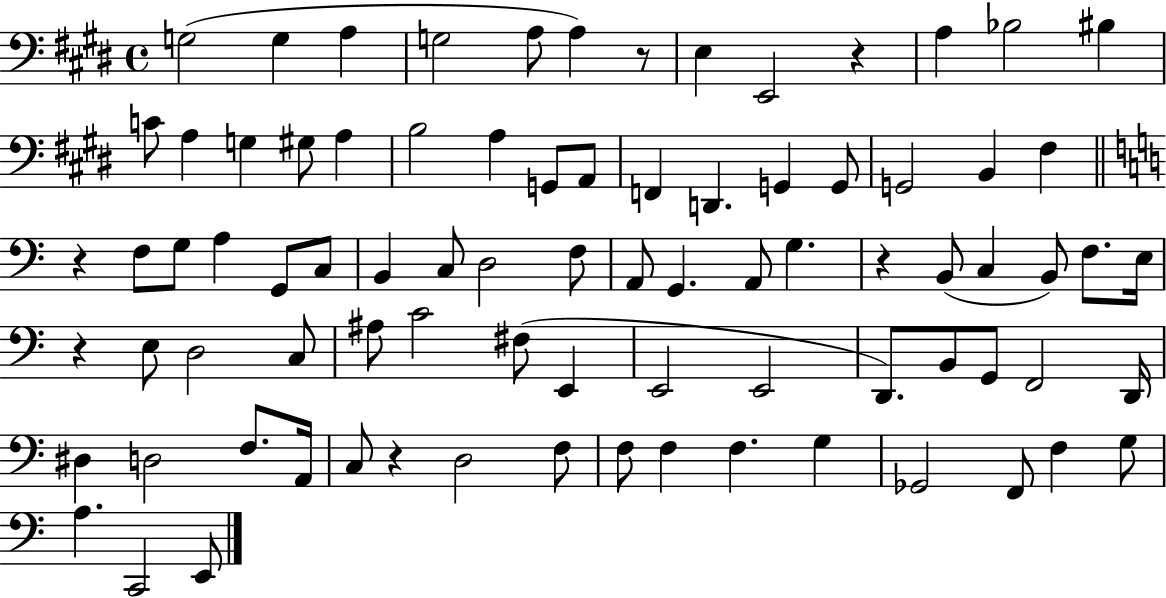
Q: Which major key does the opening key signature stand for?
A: E major